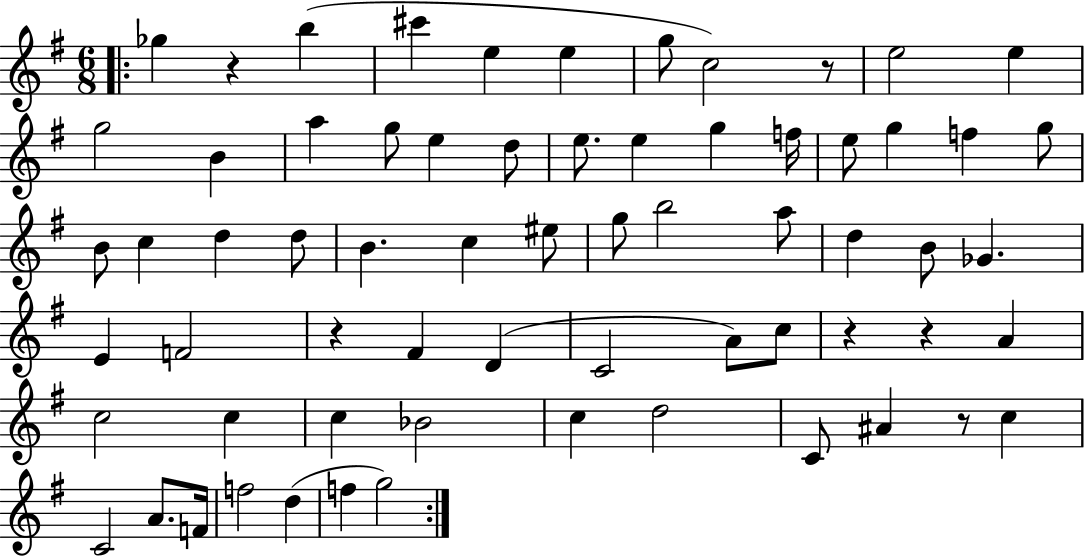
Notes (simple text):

Gb5/q R/q B5/q C#6/q E5/q E5/q G5/e C5/h R/e E5/h E5/q G5/h B4/q A5/q G5/e E5/q D5/e E5/e. E5/q G5/q F5/s E5/e G5/q F5/q G5/e B4/e C5/q D5/q D5/e B4/q. C5/q E#5/e G5/e B5/h A5/e D5/q B4/e Gb4/q. E4/q F4/h R/q F#4/q D4/q C4/h A4/e C5/e R/q R/q A4/q C5/h C5/q C5/q Bb4/h C5/q D5/h C4/e A#4/q R/e C5/q C4/h A4/e. F4/s F5/h D5/q F5/q G5/h